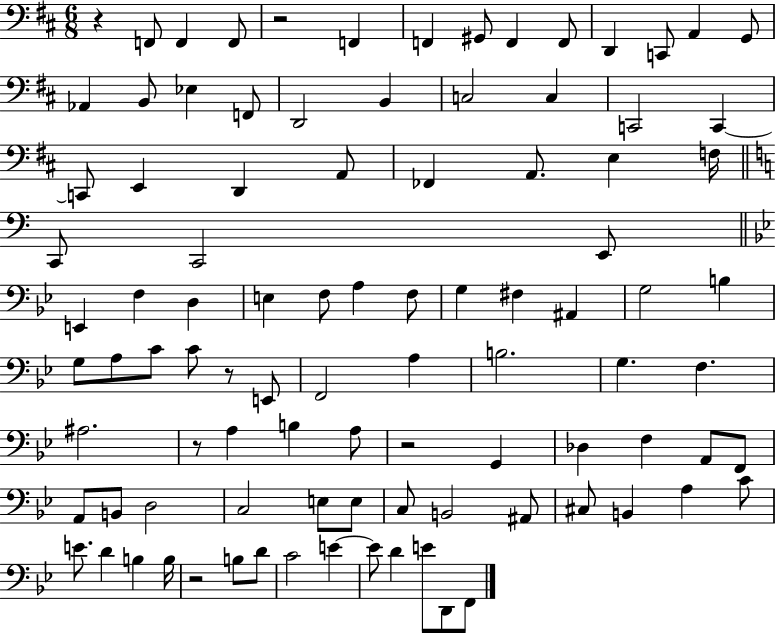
R/q F2/e F2/q F2/e R/h F2/q F2/q G#2/e F2/q F2/e D2/q C2/e A2/q G2/e Ab2/q B2/e Eb3/q F2/e D2/h B2/q C3/h C3/q C2/h C2/q C2/e E2/q D2/q A2/e Fb2/q A2/e. E3/q F3/s C2/e C2/h E2/e E2/q F3/q D3/q E3/q F3/e A3/q F3/e G3/q F#3/q A#2/q G3/h B3/q G3/e A3/e C4/e C4/e R/e E2/e F2/h A3/q B3/h. G3/q. F3/q. A#3/h. R/e A3/q B3/q A3/e R/h G2/q Db3/q F3/q A2/e F2/e A2/e B2/e D3/h C3/h E3/e E3/e C3/e B2/h A#2/e C#3/e B2/q A3/q C4/e E4/e. D4/q B3/q B3/s R/h B3/e D4/e C4/h E4/q E4/e D4/q E4/e D2/e F2/e